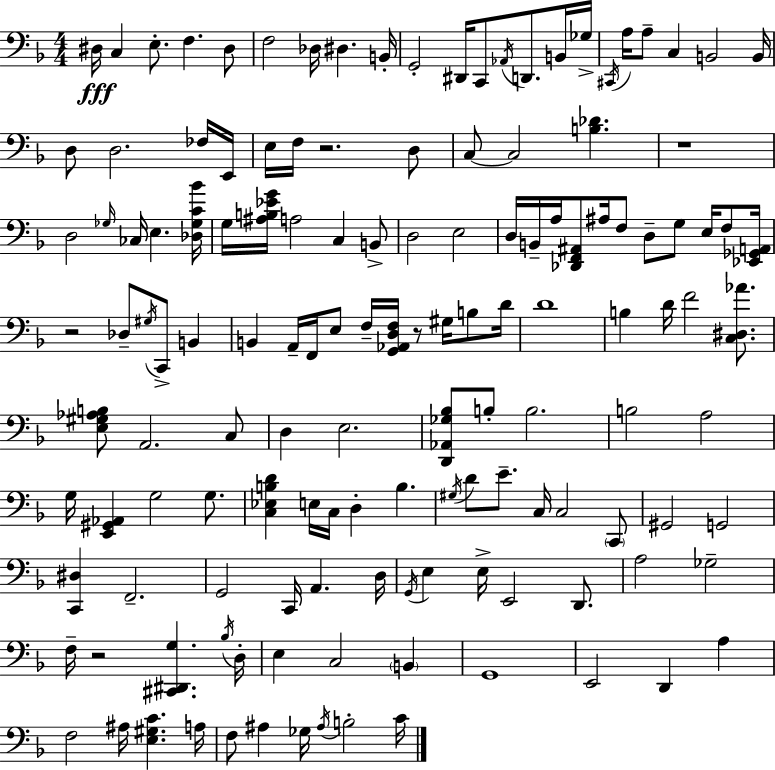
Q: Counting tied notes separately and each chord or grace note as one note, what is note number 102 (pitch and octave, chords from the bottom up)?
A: F2